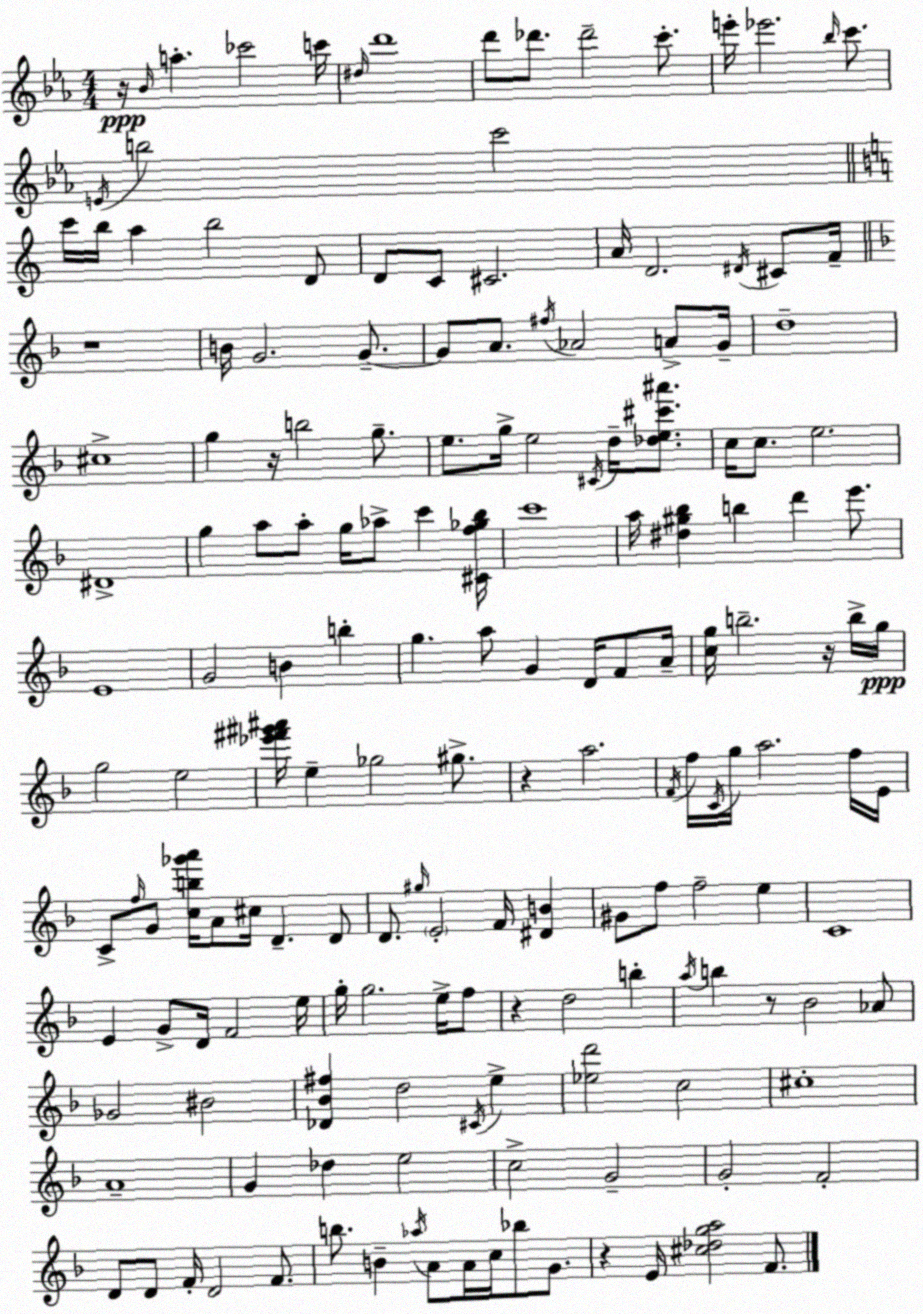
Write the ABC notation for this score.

X:1
T:
M:4/4
L:1/8
K:Cm
!ppp!z/2 {B/2} .=a3 _c'4 =c'/2 | {^d/2} =d'8 | d' _d'3/2 !tenuto!_d'4 .c'3/2 | .=e'/2 _e'6 {b/2} c'3/2 |
{/=E/2} =b4 c'4 ||
K:C
c'/2 b/2 a2 b4 D | D C ^C6 | A/2 D6 {/^D/2} ^C !tenuto!F/2 ||
K:F
z8 | =B/2 G6 !tenuto!G3/2- | G A3/2 {/^f/2} _A4 !accent!=A !tenuto!G/2 | !tenuto!d8 |
!accent!^c8 | g2 z/2 =b4 !tenuto!g3/2 | e3/2 !accent!g/2 e4 {/^C/2} !tenuto!d/2 [_de^c'^a']3/2 | c/2 c3/2 e6 |
!accent!^D8 | g2 a .a g/2 !accent!_a c'2 [^Cf_gb]/2 | c'8 | a/2 [^d^gb]2 =b2 =d'2 e'3/2 |
E8 | G4 =B2 .=b2 | g3 a G2 D/2 F !tenuto!A/2 | [cg]/2 !tenuto!=b6 z/2 !accent!=b/2 !ppp!g/2 |
g4 e4 | [_e'^f'^g'^a']/2 !tenuto!=e2 _g4 !accent!^g3/2 | z2 a6 | {/F/2} f/2 {/C/2} g/2 a6 f/2 E/2 |
!accent!C {f/2} G [c=b_g'a']/2 A ^c/2 !tenuto!D3 D | D3/2 {^g/2} .E4 F/2 [^D=B]2 | ^G f !tenuto!f4 e2 | C8 |
E2 !accent!G D/2 F4 e/2 | .g/2 g6 !accent!e/2 f | z2 d4 .=b2 | {/a/2} =b2 z _B4 _A |
_G4 ^B4 | [_DB^f]2 =d4 {/^C/2} !accent!e2 | [_ed']4 c4 | .^c8 |
!tenuto!A8 | G2 _d2 e4 | !accent!c4 !tenuto!G4 | .G4 .F4 |
D D .F/2 D4 F3/2 | =b3/2 !tenuto!=B2 {/_a/2} =A =A/2 c/2 _b G3/2 | z2 E/2 [^c_dga]4 F3/2 |]